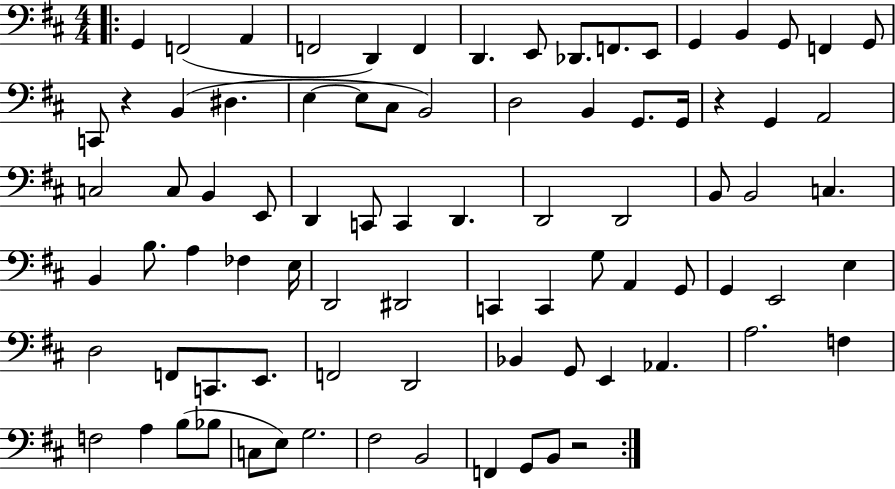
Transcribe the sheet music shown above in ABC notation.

X:1
T:
M:4/4
L:1/8
K:D clef=bass
|: G,,2 (=F,,4 A,,2 | =F,,4 D,,2) =F,,2 | D,,3 E,, _D,,3/2 =F,,3/2 E,, | G,,2 B,,2 G,, =F,,2 G,, |
=C,, z2 (B,,2 ^D,3 | E,2- E, C, B,,4) | D,4 B,,2 G,,3/2 G,,/2 | z2 G,,2 A,,4 |
=C,4 =C, B,,2 E,, | D,,2 =C,, =C,,2 D,,3 | D,,4 D,,4 | B,, B,,4 =C,3 |
B,,2 B,3/2 A,2 _F,2 E,/2 | D,,4 ^D,,4 | =C,,2 =C,,2 G, A,,2 G,, | G,,2 E,,4 E,2 |
D,4 =F,, =C,,3/2 E,,3/2 | =F,,4 D,,4 | _B,,2 G,, E,,2 _A,,3 | A,6 =F,2 |
=F,4 A,2 (B, _B, | =C, E,) G,6 | F,4 B,,4 | =F,,2 G,, B,, z4 :|